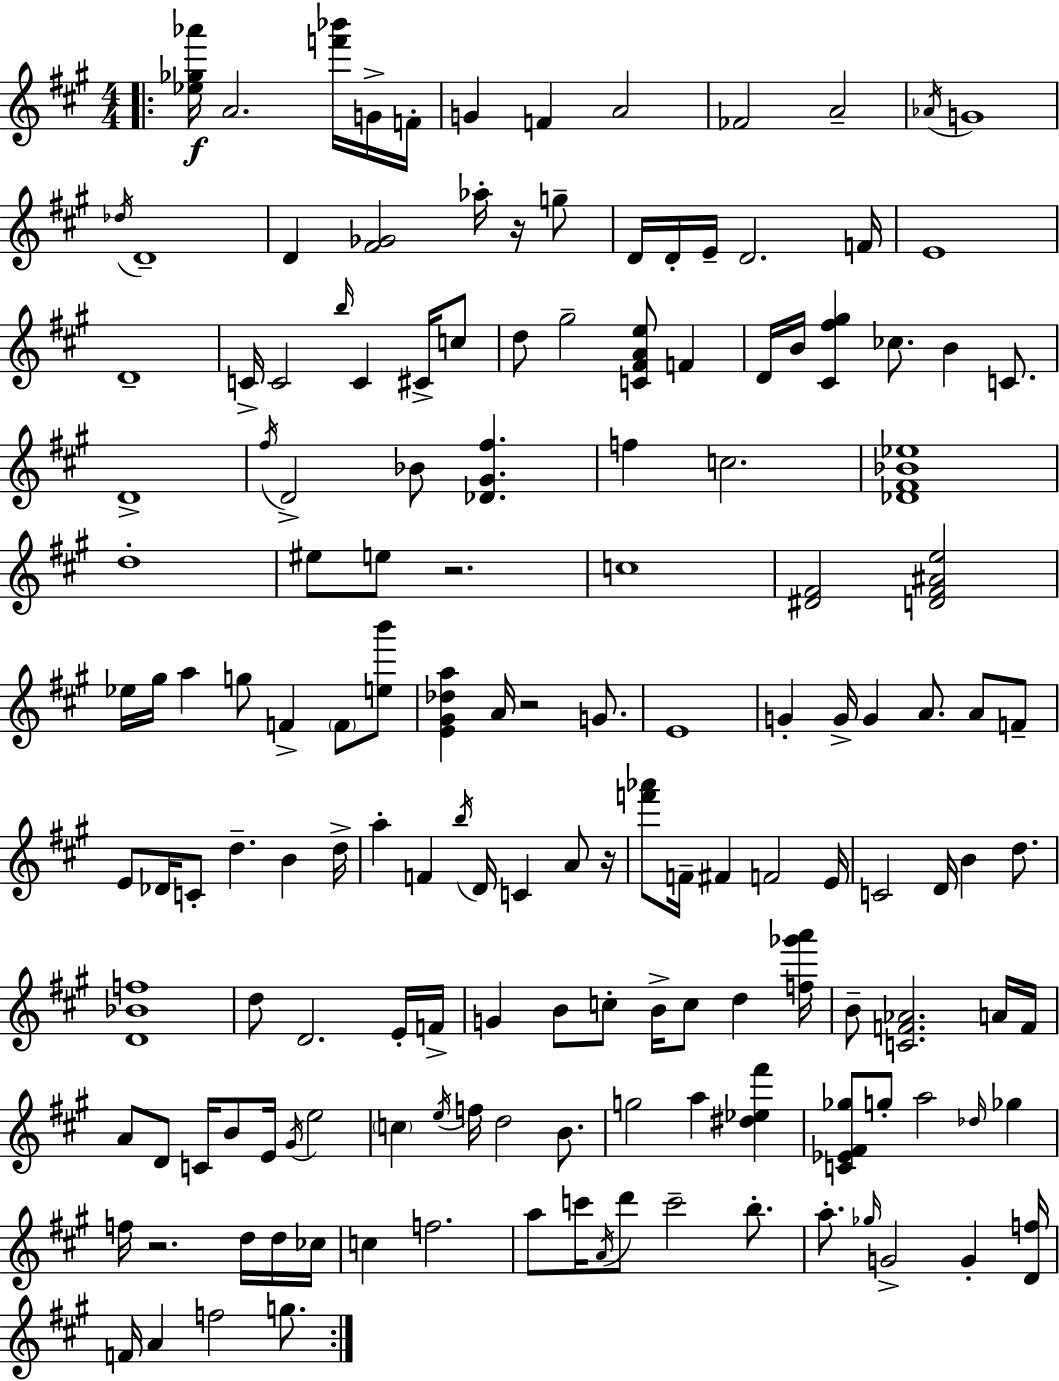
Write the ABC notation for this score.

X:1
T:
M:4/4
L:1/8
K:A
|: !f![_e_g_a']/2 =A6 [=f'_b']/2 !accent!=G/2 .=F/2 | =G2 =F2 A4 | _F4 !tenuto!A4 | {/_A/2} =G8 |
{/_d/2} !tenuto!=D8 | D2 [F_G]4 ._a/2 z/2 !tenuto!=g | D/2 .D/2 !tenuto!E/2 D6 =F/2 | E8 |
!tenuto!D8 | !accent!=C/2 =C4 {b/2} =C2 !accent!^C/2 =c | d !tenuto!g4 [=CFAe] =F2 | D/2 B/2 [Cfg]2 _c3/2 B2 =C3/2 |
!accent!D8 | {/f/2} !accent!D4 _B [_DGf]3 | =f2 =c6 | [_DF_B_e]8 |
.d8 | ^e =e z6 | =c8 | [^DF]4 [=DF^Ae]4 |
_e/2 g/2 a2 =g !accent!=F2 =F [=eb'] | [EG_da]2 A/2 z4 =G3/2 | E8 | .=G2 !accent!=G/2 =G2 A3/2 A !tenuto!=F |
E _D/2 .=C !tenuto!=d3 B2 !accent!=d/2 | .a2 =F2 {/b/2} D/2 =C2 A z/2 | [=f'_a'] !tenuto!=F/2 ^F2 =F4 E/2 | =C4 D/2 B2 d3/2 |
[D_B=f]8 | d D6 .E/2 !accent!=F/2 | =G2 B .=c !accent!B/2 =c d2 [=f_g'a']/2 | !tenuto!B [=C=F_A]6 =A/2 =F/2 |
A D =C/2 B E/2 {/G/2} e4 | =c2 {/e/2} =f/2 d4 B3/2 | =g4 a2 [^d_ef']2 | [=C_EF_g] .=g a4 {_d/2} _g2 |
=f/2 z6 d/2 d/2 _c/2 | =c2 =f6 | a =c'/2 {/A/2} d' !tenuto!=c'4 .b3/2 | .a3/2 {_g/2} !accent!=G4 .=G2 [D=f]/2 |
=F/2 A2 =f4 =g3/2 :|